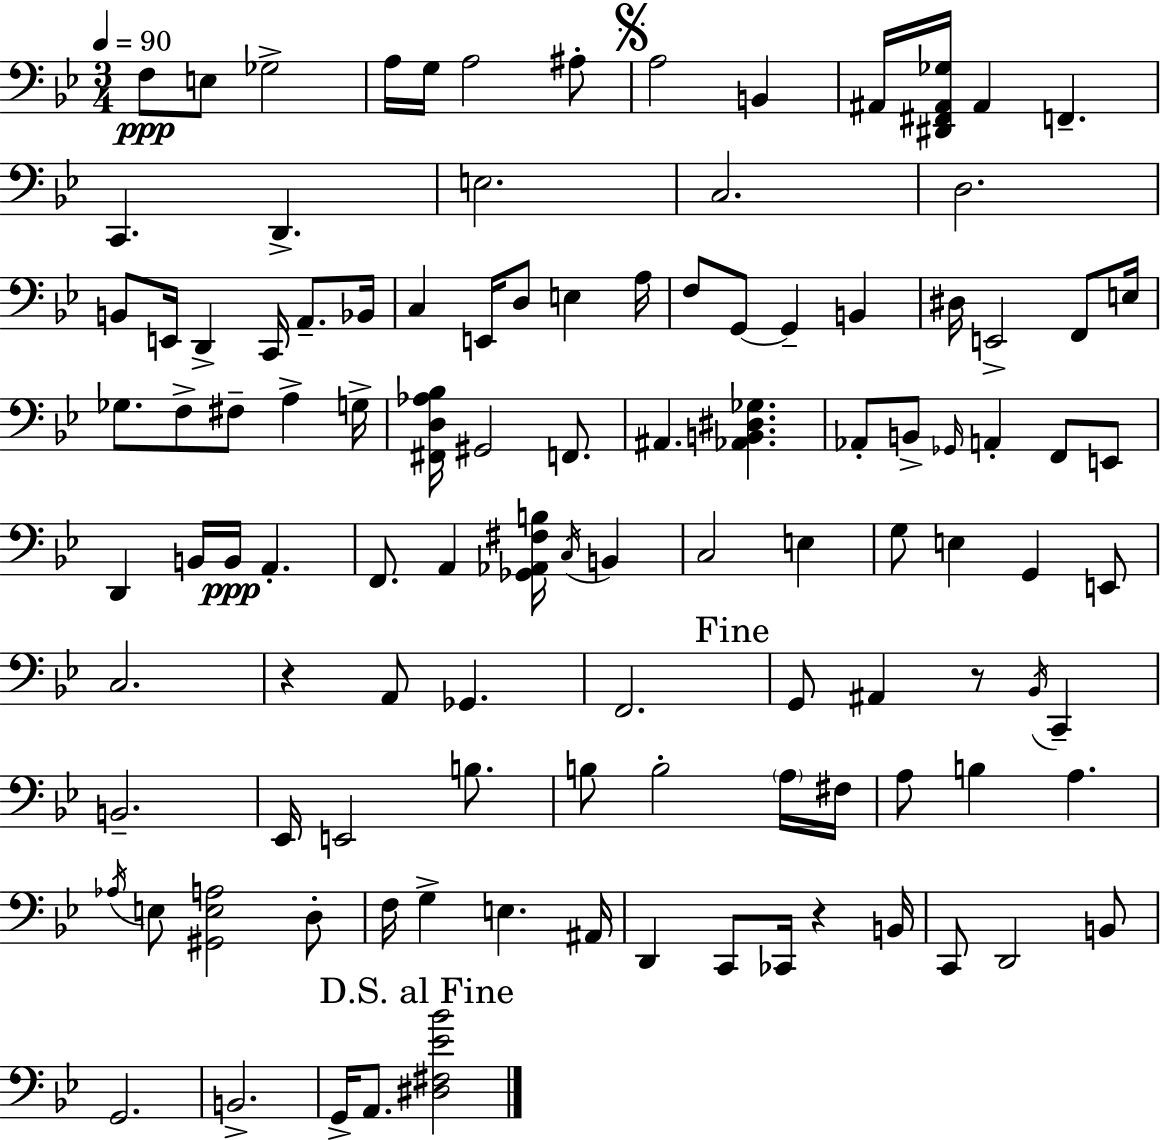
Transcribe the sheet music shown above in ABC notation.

X:1
T:
M:3/4
L:1/8
Q:1/4=90
K:Gm clef=bass
!ppp!F, =E, !accent!_G,4 | A,/2 G,/2 A,4 .^A, !segno!| A,4 =B,,2 | ^A,,/2 [^D,,^F,,^A,,_G,]/2 ^A,,2 !tenuto!=F,,3 |
C,,3 !accent!D,,3 | =E,6 | C,6 | D,6 |
=B,, =E,,/2 !accent!D,,2 C,,/2 !tenuto!A,,3/2 _B,,/2 | C,2 =E,,/2 D, =E,2 A,/2 | F, G,,- !tenuto!G,,2 =B,,2 | ^D,/2 !accent!=E,,4 F,, =E,/2 |
_G,3/2 !accent!F, !tenuto!^F, !accent!A,2 !accent!=G,/2 | [^F,,D,_A,B,]/2 ^G,,4 =F,,3/2 | ^A,,3 [_A,,=B,,^D,_G,]3 | ._A,, !accent!=B,, {_G,,/2} .=A,,2 F,, =E,, |
D,,2 =B,,/2 !ppp!=B,,/2 .A,,3 | F,,3/2 A,,2 [_G,,_A,,^F,=B,]/2 {/C,/2} =B,,2 | C,4 =E,2 | G, =E,2 G,,2 =E,, |
C,6 | z2 A,, _G,,3 | F,,6 "^Fine"| G,, ^A,,2 z {/B,,/2} !tenuto!C,,2 |
!tenuto!=B,,6 | E,,/2 =E,,4 =B,3/2 | =B, .=B,4 A,/2 ^F,/2 | A, =B,2 A,3 |
{/_A,/2} =E, [^G,,=E,=A,]4 .D, | F,/2 !accent!G,2 =E,3 ^A,,/2 | D,,2 C,, _C,,/2 z2 =B,,/2 | C,, D,,4 =B,, |
G,,6 | !accent!=B,,6 | !accent!G,,/2 A,,3/2 [^D,^F,EB]4 "^D.S. al Fine"|]